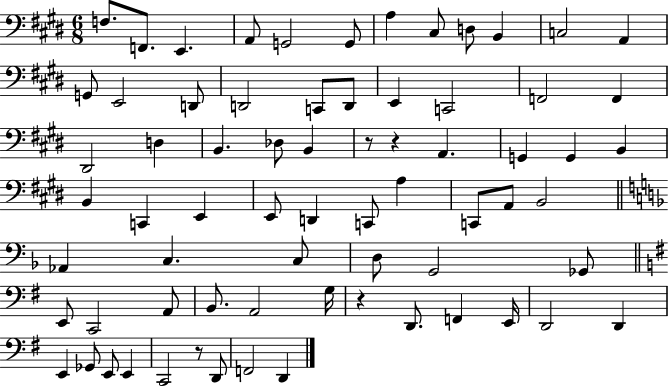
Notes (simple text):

F3/e. F2/e. E2/q. A2/e G2/h G2/e A3/q C#3/e D3/e B2/q C3/h A2/q G2/e E2/h D2/e D2/h C2/e D2/e E2/q C2/h F2/h F2/q D#2/h D3/q B2/q. Db3/e B2/q R/e R/q A2/q. G2/q G2/q B2/q B2/q C2/q E2/q E2/e D2/q C2/e A3/q C2/e A2/e B2/h Ab2/q C3/q. C3/e D3/e G2/h Gb2/e E2/e C2/h A2/e B2/e. A2/h G3/s R/q D2/e. F2/q E2/s D2/h D2/q E2/q Gb2/e E2/e E2/q C2/h R/e D2/e F2/h D2/q